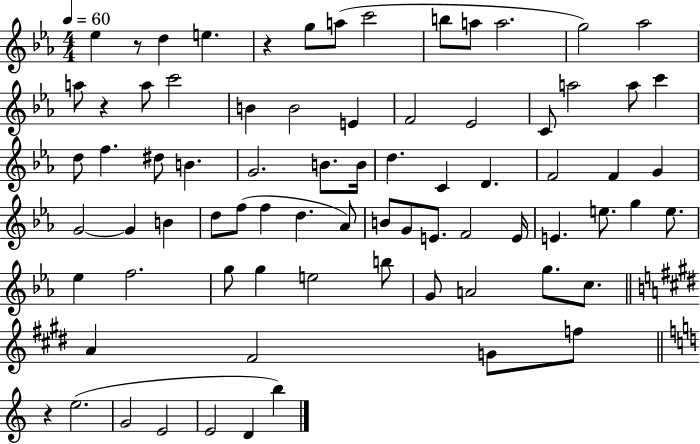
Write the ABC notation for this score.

X:1
T:
M:4/4
L:1/8
Q:1/4=60
K:Eb
e2 z d2 =e3 | z2 g (=a c'4 | =b =a =a6 | g4) a4 |
=a z2 =a c'4 | =B2 =B4 =E2 | F4 E4 | C =a4 =a c'2 |
d f3 ^d =B3 | G6 =B3/2 =B/2 | d3 C2 D3 | F4 F2 G2 |
G4- G2 =B2 | d (f f2 d3 A) | =B G =E3/2 F4 =E/2 | =E3 =e3/2 g2 =e3/2 |
e2 f6 | g g2 =e4 =b | G =A4 g3/2 c3/2 ||
K:E
A2 F4 =G =f ||
K:C
z2 (e6 | G4 E4 | E4 D2 b2) |]